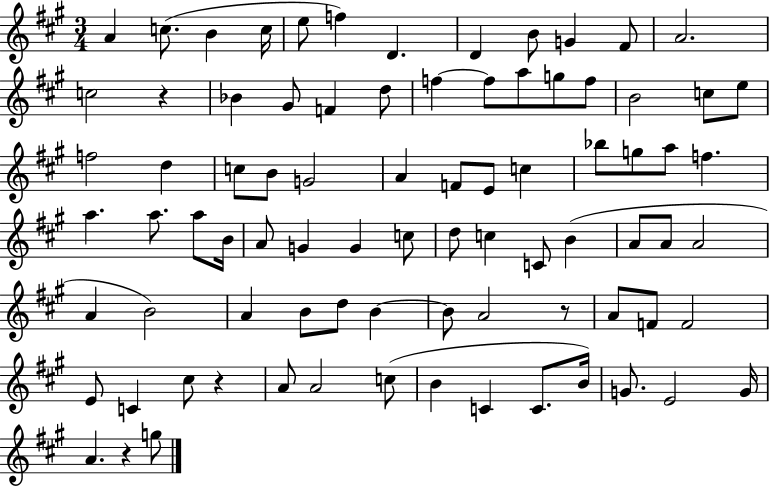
A4/q C5/e. B4/q C5/s E5/e F5/q D4/q. D4/q B4/e G4/q F#4/e A4/h. C5/h R/q Bb4/q G#4/e F4/q D5/e F5/q F5/e A5/e G5/e F5/e B4/h C5/e E5/e F5/h D5/q C5/e B4/e G4/h A4/q F4/e E4/e C5/q Bb5/e G5/e A5/e F5/q. A5/q. A5/e. A5/e B4/s A4/e G4/q G4/q C5/e D5/e C5/q C4/e B4/q A4/e A4/e A4/h A4/q B4/h A4/q B4/e D5/e B4/q B4/e A4/h R/e A4/e F4/e F4/h E4/e C4/q C#5/e R/q A4/e A4/h C5/e B4/q C4/q C4/e. B4/s G4/e. E4/h G4/s A4/q. R/q G5/e